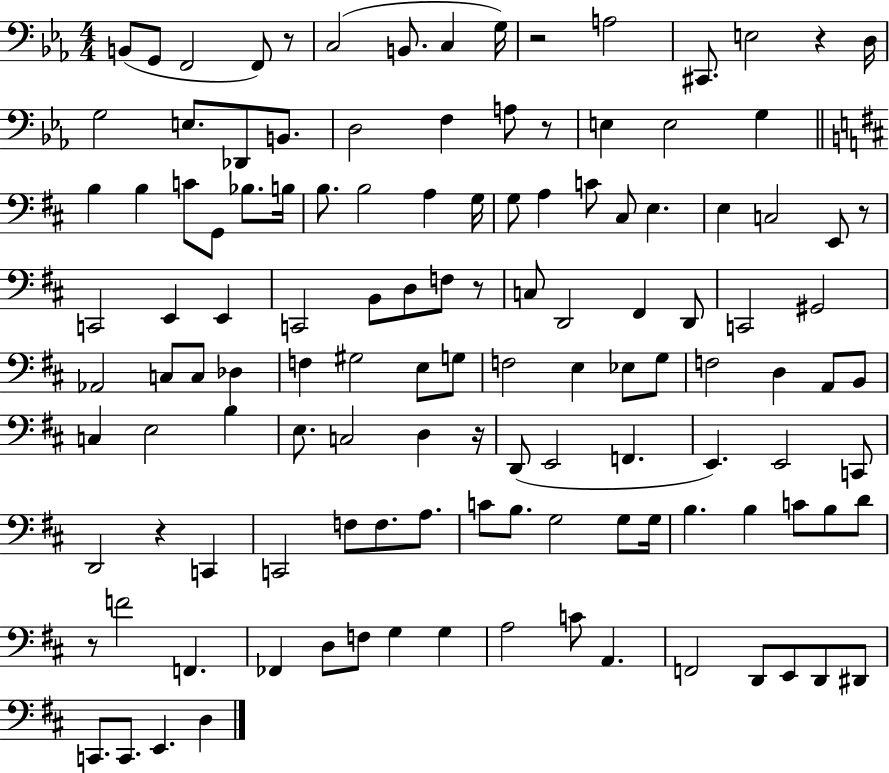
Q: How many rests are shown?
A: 9